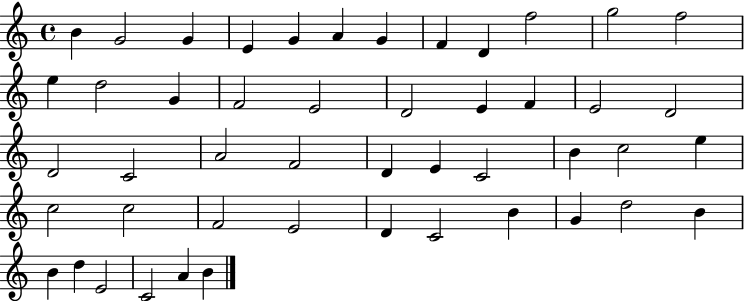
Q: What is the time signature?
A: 4/4